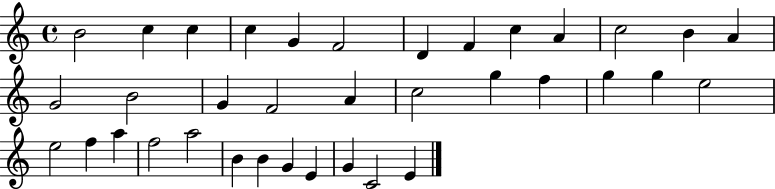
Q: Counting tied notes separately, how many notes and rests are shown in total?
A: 36